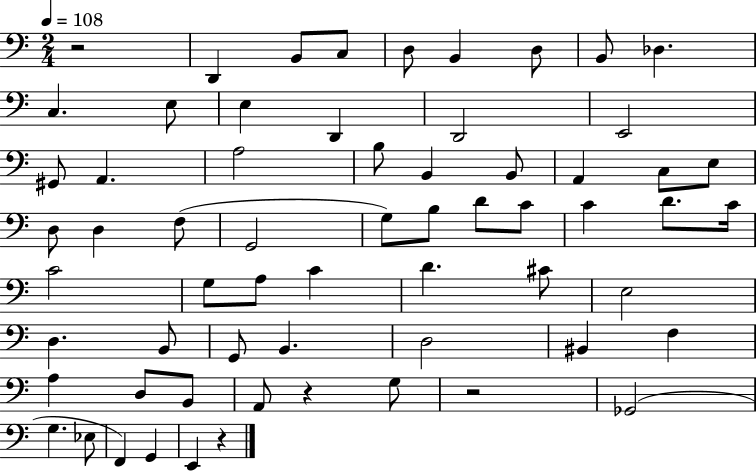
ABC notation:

X:1
T:
M:2/4
L:1/8
Q:1/4=108
K:C clef=bass
z4 | D,,2 B,, C, | D, B,,2 D, | B,, _D,3 |
C,3 E, | E,2 D,,2 | D,,4 | E,,4 |
^G,, A,,3 | A,4 | B, B,,2 B,, | A,,2 C, E, |
D, D,2 (F, | G,,4 | G,) B, D C | C2 D3/2 C/2 |
C4 | G, A, C2 | D3 ^C | E,4 |
D,3 B,, | G,, B,,3 | D,4 | ^B,,2 F,2 |
A,2 D, B,, | A,, z2 G, | z4 | (_G,,4 |
G,3 _E, | F,,2) G,,2 | E,,2 z2 |]